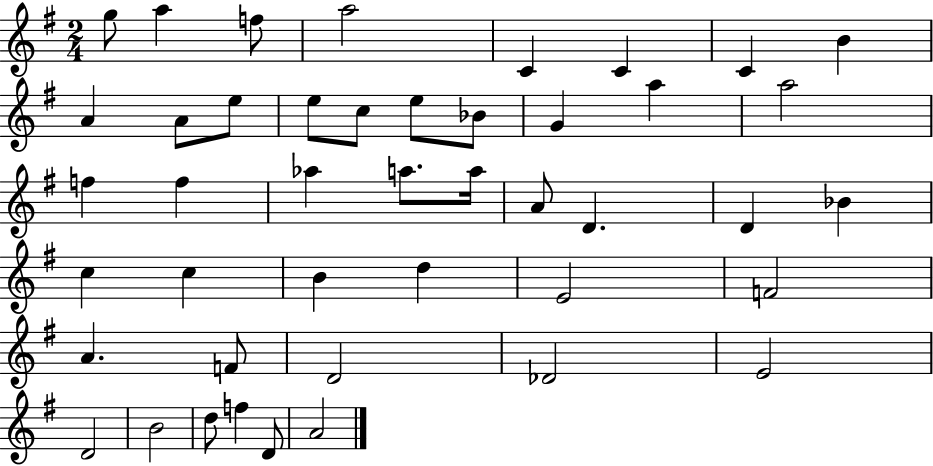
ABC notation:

X:1
T:
M:2/4
L:1/8
K:G
g a2 =f | a4 | C2 C2 | C2 B2 |
A2 A e | e c e _B | G2 a2 | a4 |
=f2 =f2 | _a2 =a3/2 =a/2 | A D3 | D2 _B2 |
c2 c2 | B2 d2 | E4 | =F4 |
A3 =F | D4 | _D4 | E4 |
D4 | B4 | d =f2 D | A4 |]